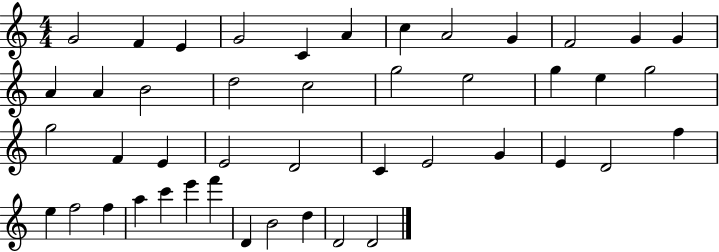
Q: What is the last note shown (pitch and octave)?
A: D4